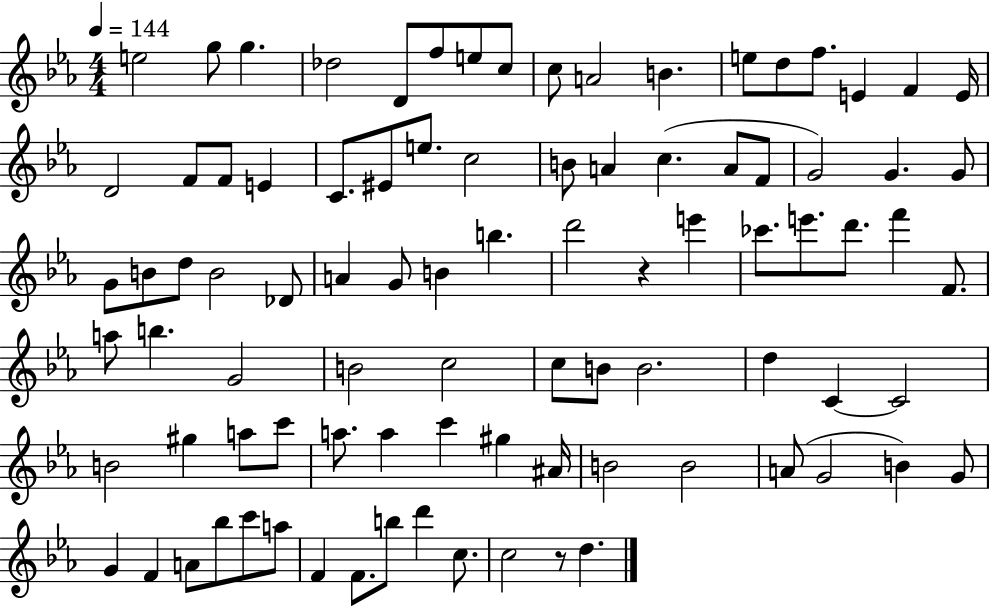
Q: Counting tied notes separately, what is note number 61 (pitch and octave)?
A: B4